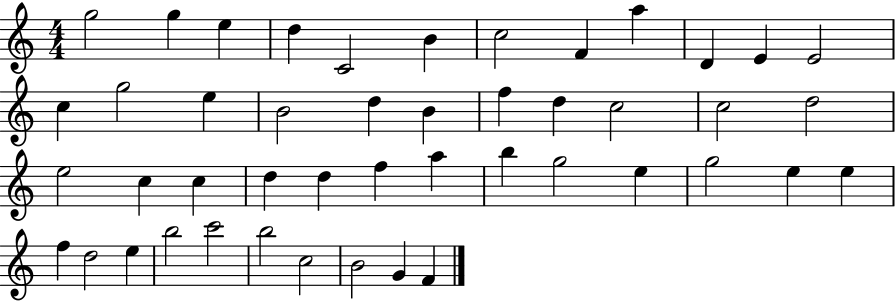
G5/h G5/q E5/q D5/q C4/h B4/q C5/h F4/q A5/q D4/q E4/q E4/h C5/q G5/h E5/q B4/h D5/q B4/q F5/q D5/q C5/h C5/h D5/h E5/h C5/q C5/q D5/q D5/q F5/q A5/q B5/q G5/h E5/q G5/h E5/q E5/q F5/q D5/h E5/q B5/h C6/h B5/h C5/h B4/h G4/q F4/q